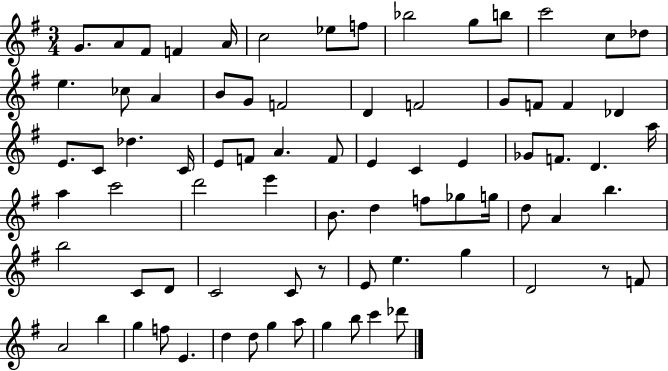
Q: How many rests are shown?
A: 2